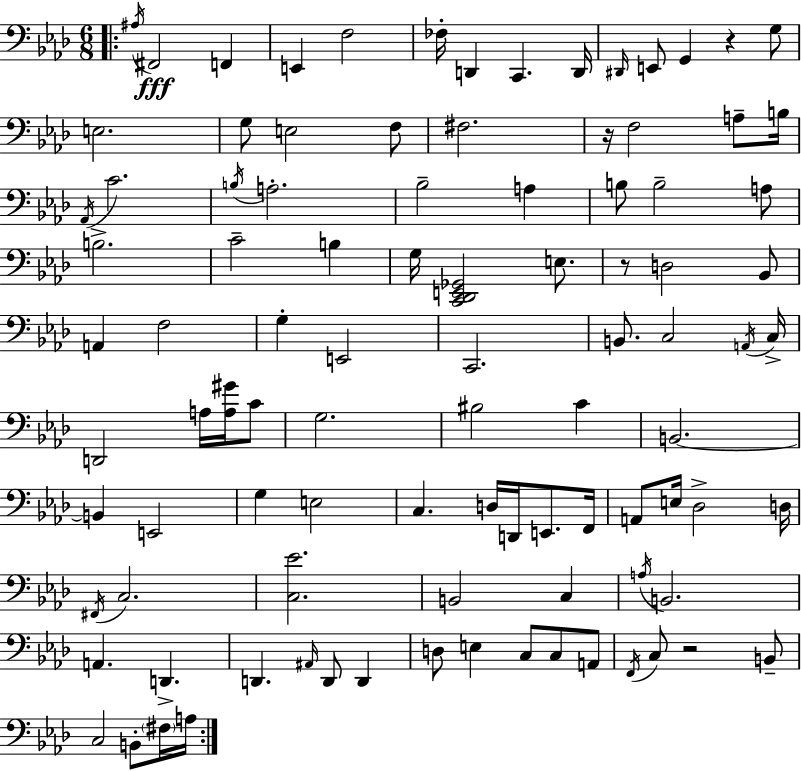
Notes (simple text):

{A#3/s} F#2/h F2/q E2/q F3/h Fb3/s D2/q C2/q. D2/s {D#2/s} E2/e G2/q R/q G3/e E3/h. G3/e E3/h F3/e F#3/h. R/s F3/h A3/e B3/s {Ab2/s} C4/h. {B3/s} A3/h. Bb3/h A3/q B3/e B3/h A3/e B3/h. C4/h B3/q G3/s [C2,Db2,E2,Gb2]/h E3/e. R/e D3/h Bb2/e A2/q F3/h G3/q E2/h C2/h. B2/e. C3/h {A2/s} C3/s D2/h A3/s [A3,G#4]/s C4/e G3/h. B#3/h C4/q B2/h. B2/q E2/h G3/q E3/h C3/q. D3/s D2/s E2/e. F2/s A2/e E3/s Db3/h D3/s {F#2/s} C3/h. [C3,Eb4]/h. B2/h C3/q {A3/s} B2/h. A2/q. D2/q. D2/q. {A#2/s} D2/e D2/q D3/e E3/q C3/e C3/e A2/e {F2/s} C3/e R/h B2/e C3/h B2/e F#3/s A3/s